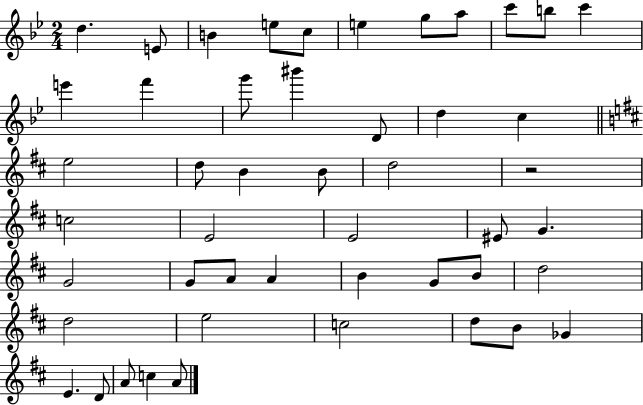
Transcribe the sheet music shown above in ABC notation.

X:1
T:
M:2/4
L:1/8
K:Bb
d3 =E | =B2 =e c | =e2 g a | c' =b c'2 |
=e'2 f'2 | g' ^b'2 D | d2 c2 ||
K:D
e4 | d B2 B | d4 | z4 |
=c4 | E4 | E4 | ^E G3 |
G4 | G A A2 | B2 G B | d4 |
d4 | e4 | =c4 | d B _G2 |
E3 D | A =c2 A |]